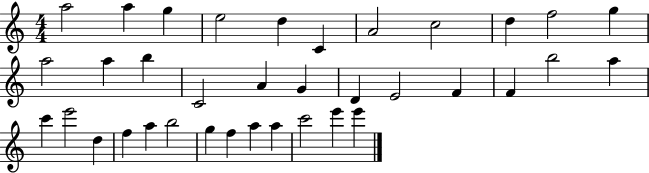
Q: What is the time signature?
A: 4/4